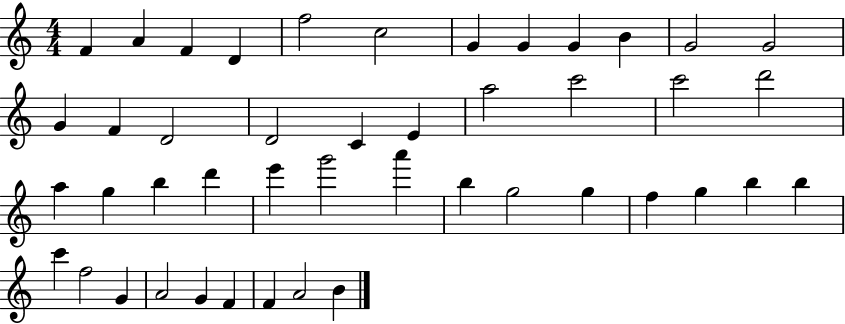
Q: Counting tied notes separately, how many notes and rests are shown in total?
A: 45